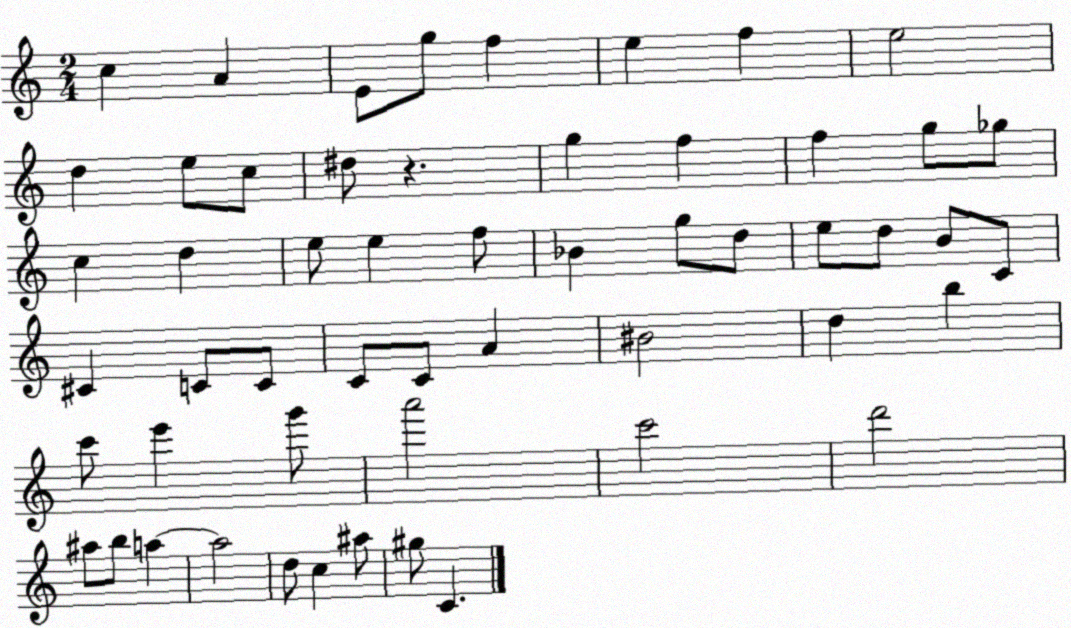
X:1
T:
M:2/4
L:1/8
K:C
c2 A2 | E g f2 | e2 f2 | e4 |
d2 e c | ^d z3 | g2 f2 | f2 g _g |
c2 d2 | e e2 f | _B2 g d | e d B C |
^C2 =C =C | C C A2 | ^B4 | d2 b2 |
c' e'2 g' | a'4 | c'4 | d'4 |
^a b =a2- | a4 | d c2 ^a | ^g C3 |]